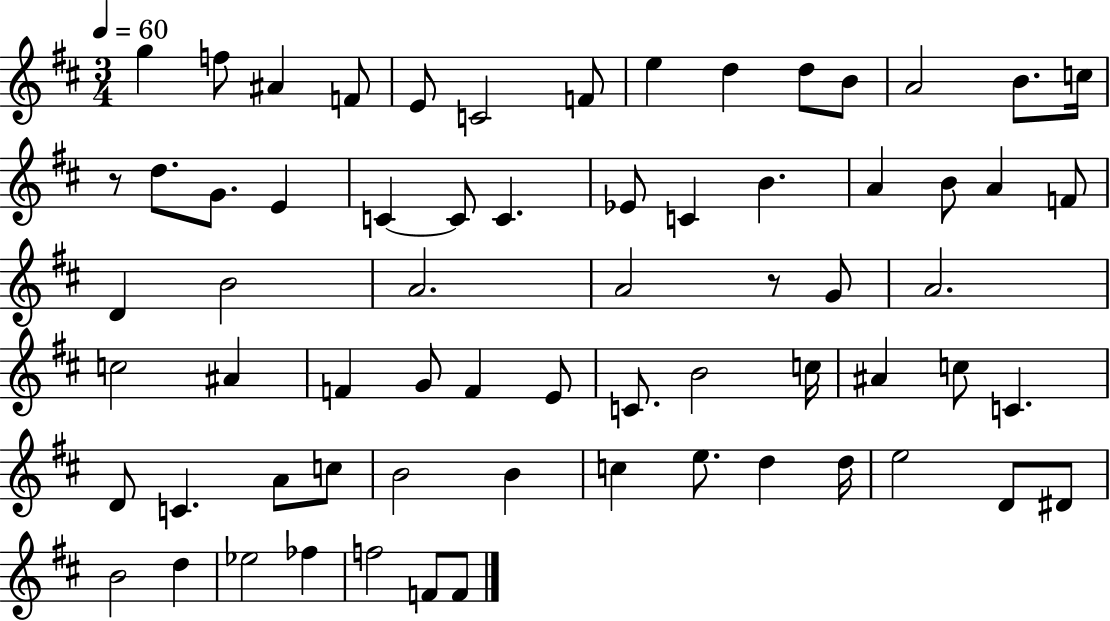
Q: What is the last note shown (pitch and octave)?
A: F4